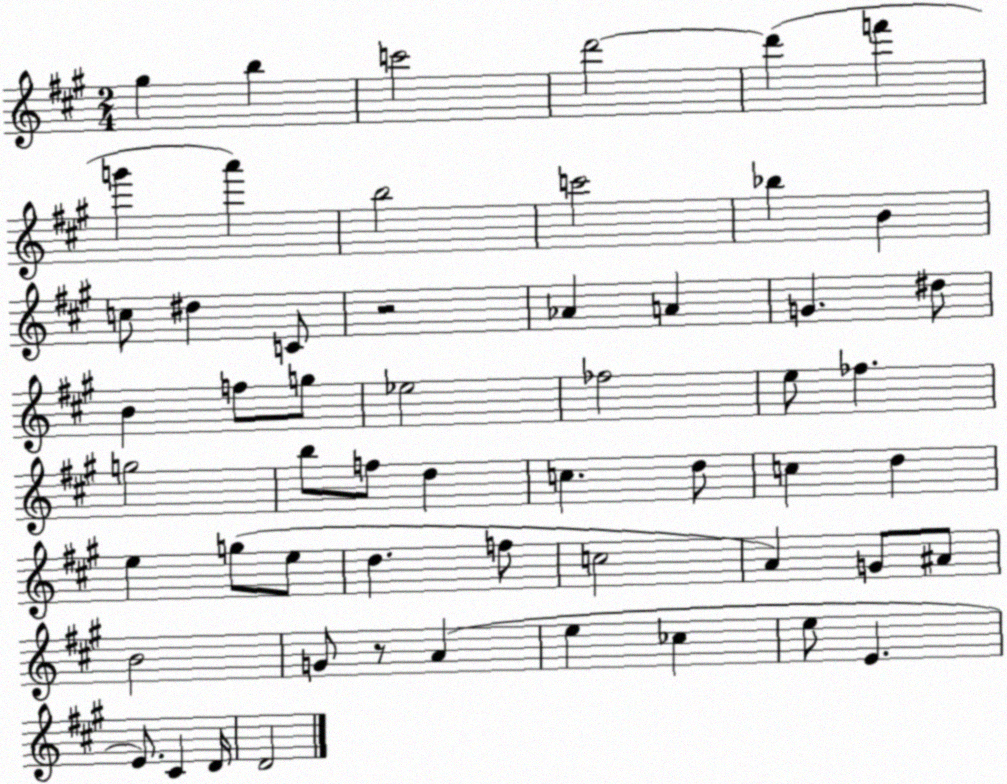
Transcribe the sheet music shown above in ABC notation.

X:1
T:
M:2/4
L:1/8
K:A
g2 b2 | =c'4 | d'4- | (d'2 =f'2 |
=g'2 a'2) | b4 | =c'4 | _b2 =B2 |
=c ^d2 =C | z4 | _A2 =A2 | =G3 ^d |
B2 =f =g | _e4 | _f4 | e _f3 |
=g4 | b =f d2 | =c3 d | =c2 d2 |
e2 (=g e | d3 =f | =c4 | A2) =G ^A |
B4 | =G z (A2 | e2 _c2 | e E3 |
E3/2) C2 D/2 | D4 |]